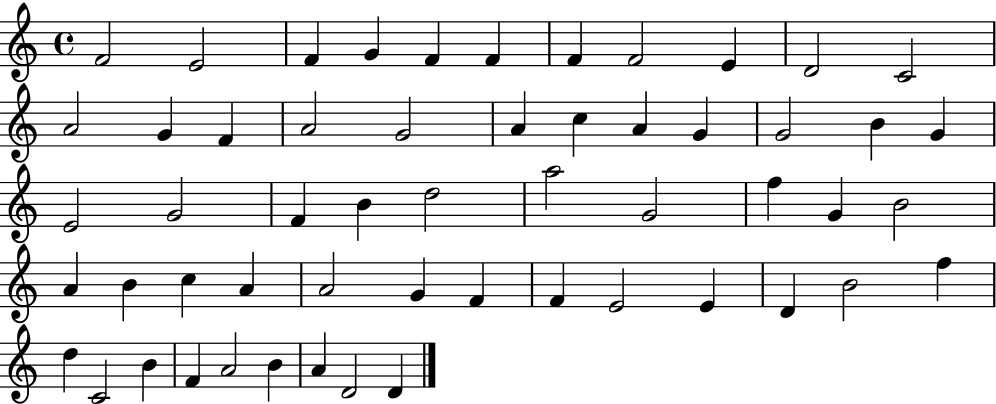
X:1
T:
M:C
L:1/8
K:C
F4 E4 | F2 G2 F2 F2 | F2 F4 E2 | D4 C4 |
A4 G2 F2 | A4 G4 | A2 c2 A2 G2 | G4 B2 G2 |
E4 G4 | F2 B2 d4 | a4 G4 | f2 G2 B4 |
A2 B2 c2 A2 | A4 G2 F2 | F2 E4 E2 | D2 B4 f2 |
d2 C4 B2 | F2 A4 B2 | A2 D4 D2 |]